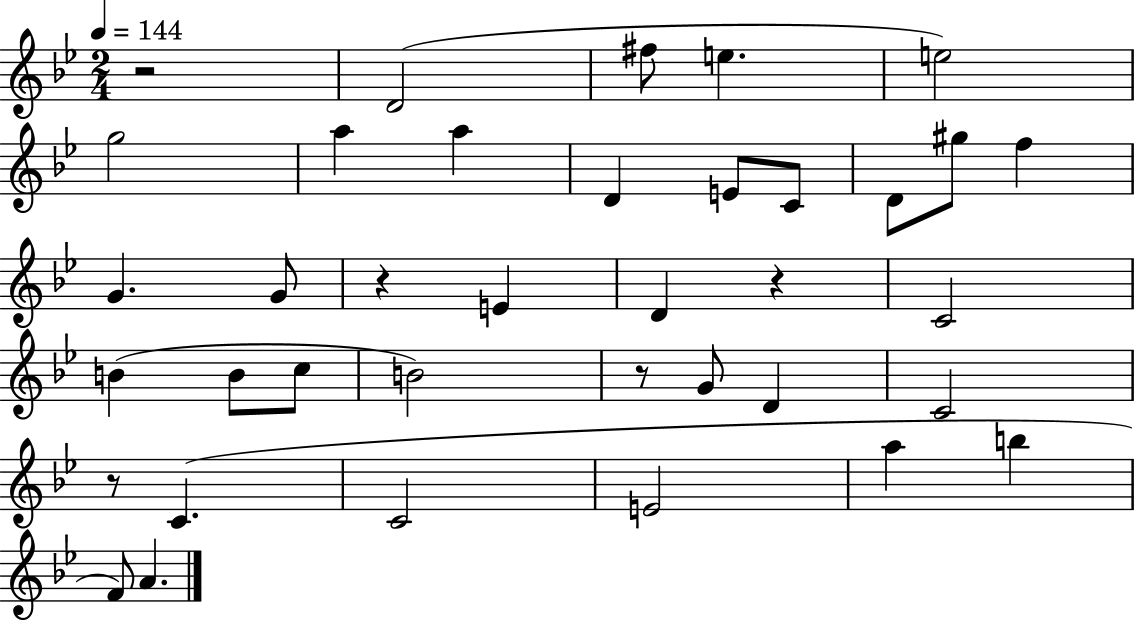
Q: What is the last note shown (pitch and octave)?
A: A4